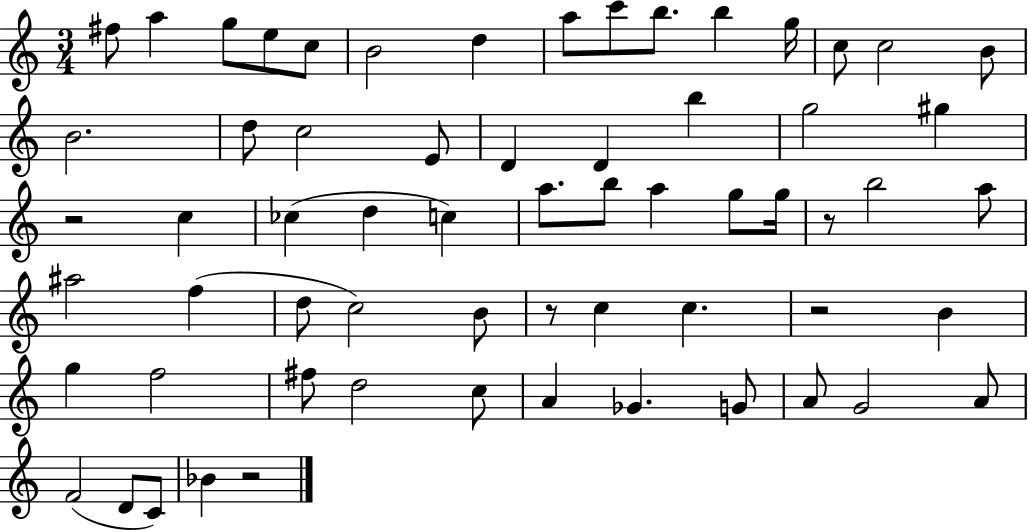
F#5/e A5/q G5/e E5/e C5/e B4/h D5/q A5/e C6/e B5/e. B5/q G5/s C5/e C5/h B4/e B4/h. D5/e C5/h E4/e D4/q D4/q B5/q G5/h G#5/q R/h C5/q Cb5/q D5/q C5/q A5/e. B5/e A5/q G5/e G5/s R/e B5/h A5/e A#5/h F5/q D5/e C5/h B4/e R/e C5/q C5/q. R/h B4/q G5/q F5/h F#5/e D5/h C5/e A4/q Gb4/q. G4/e A4/e G4/h A4/e F4/h D4/e C4/e Bb4/q R/h